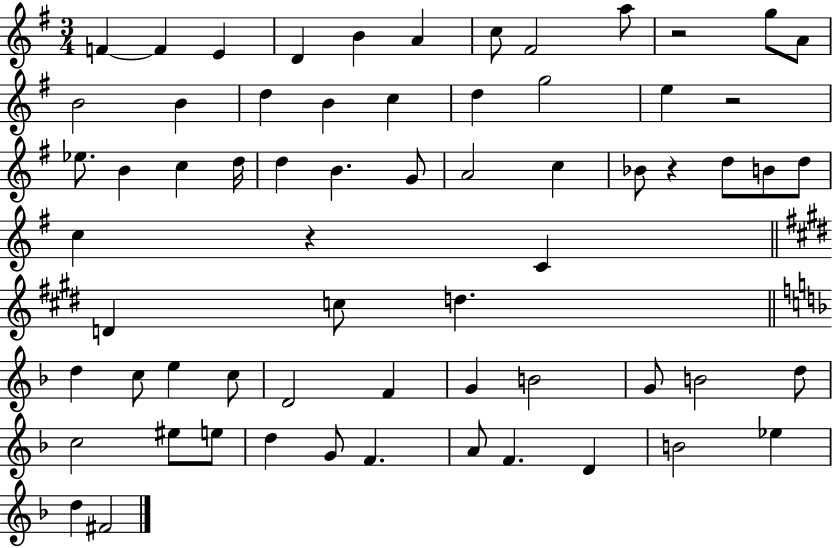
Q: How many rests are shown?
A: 4